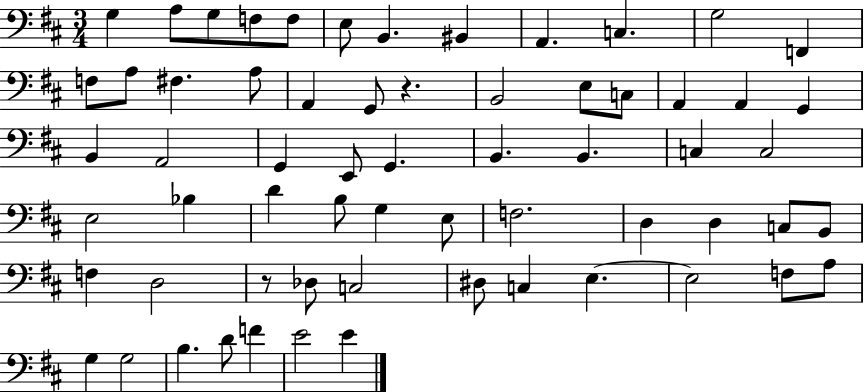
G3/q A3/e G3/e F3/e F3/e E3/e B2/q. B#2/q A2/q. C3/q. G3/h F2/q F3/e A3/e F#3/q. A3/e A2/q G2/e R/q. B2/h E3/e C3/e A2/q A2/q G2/q B2/q A2/h G2/q E2/e G2/q. B2/q. B2/q. C3/q C3/h E3/h Bb3/q D4/q B3/e G3/q E3/e F3/h. D3/q D3/q C3/e B2/e F3/q D3/h R/e Db3/e C3/h D#3/e C3/q E3/q. E3/h F3/e A3/e G3/q G3/h B3/q. D4/e F4/q E4/h E4/q